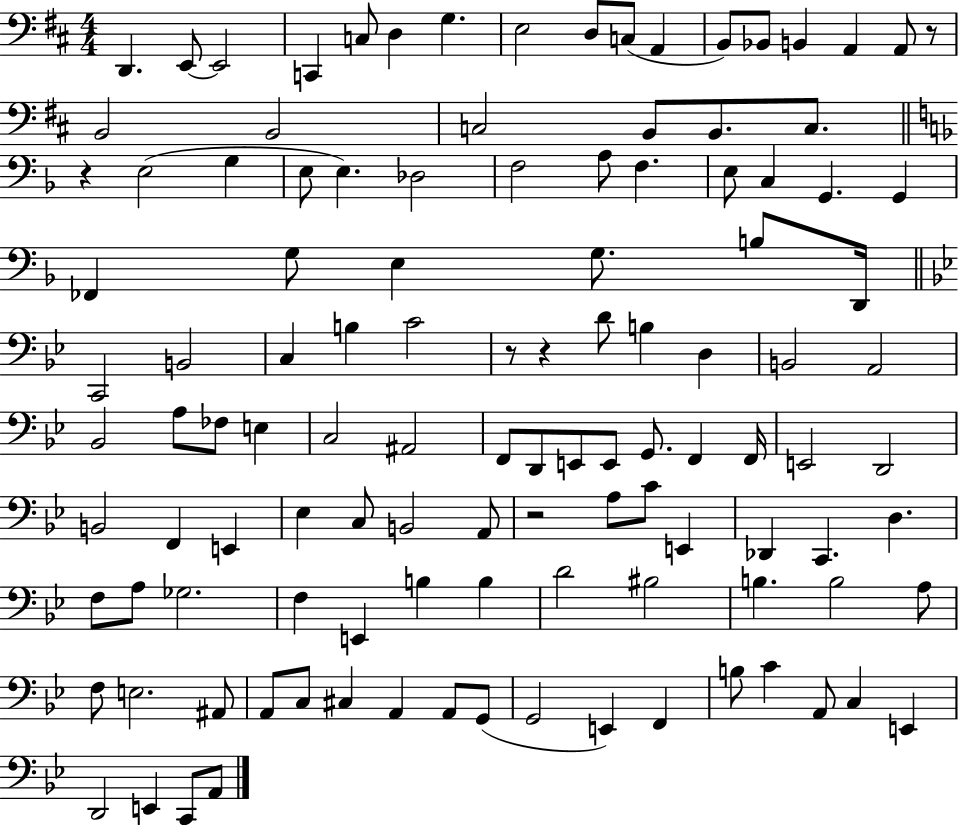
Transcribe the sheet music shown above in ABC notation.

X:1
T:
M:4/4
L:1/8
K:D clef=bass
D,,3 E,,- E,,4 | =C,,2 =C, D,2 G,3 | E,4 D, (=C, A,,2 | B,,) _B,, =B,,2 A,,2 A,, z |
B,,4 B,,4 | =C,4 B,, B,,3/2 =C,3/2 ||
K:F clef=bass
z2 (E,4 G,2 | E, E,3) _D,4 | F,4 A, F,3 | E, C,2 G,,3 G,,2 |
_F,,2 G, E,2 G,3/2 =B, D,,/2 ||
K:Gm clef=bass
C,,4 =B,,4 | C,2 =B,2 C4 | z z2 D =B,2 D,2 | =B,,4 A,,4 |
B,,4 A, _F, =E,2 | C,4 ^A,,4 | F,, D,, =E,, =E,, G,,3/2 F,,2 F,,/2 | =E,,4 D,,4 |
=B,,4 F,,2 =E,,2 | E,2 C, =B,,4 A,, | z4 A, C =E,,2 | _D,,2 C,,3 =D,3 |
F, A, _G,6 | F,2 =E,,2 =B,2 =B,2 | D4 ^B,4 | =B,3 =B,4 A, |
F, =E,6 ^A,, | A,, C, ^C,2 A,,2 A,, (G,, | G,,4 =E,,2) F,,2 | =B, C2 A,, C,2 =E,,2 |
D,,4 =E,,2 C,, A,, |]